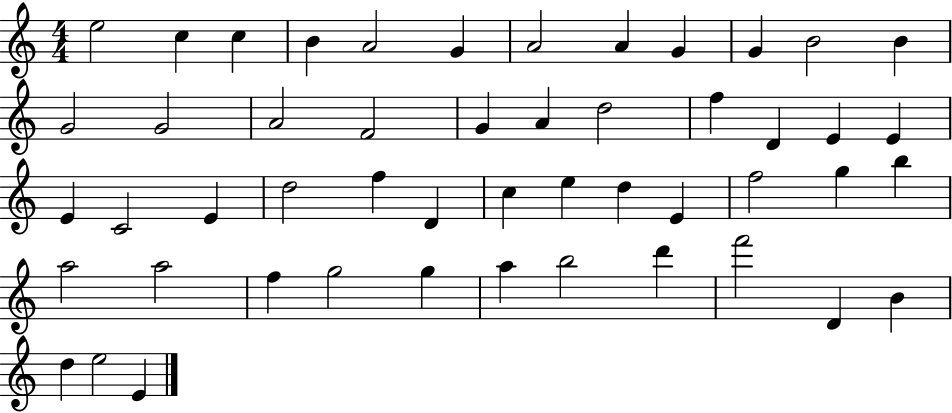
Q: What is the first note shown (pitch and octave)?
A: E5